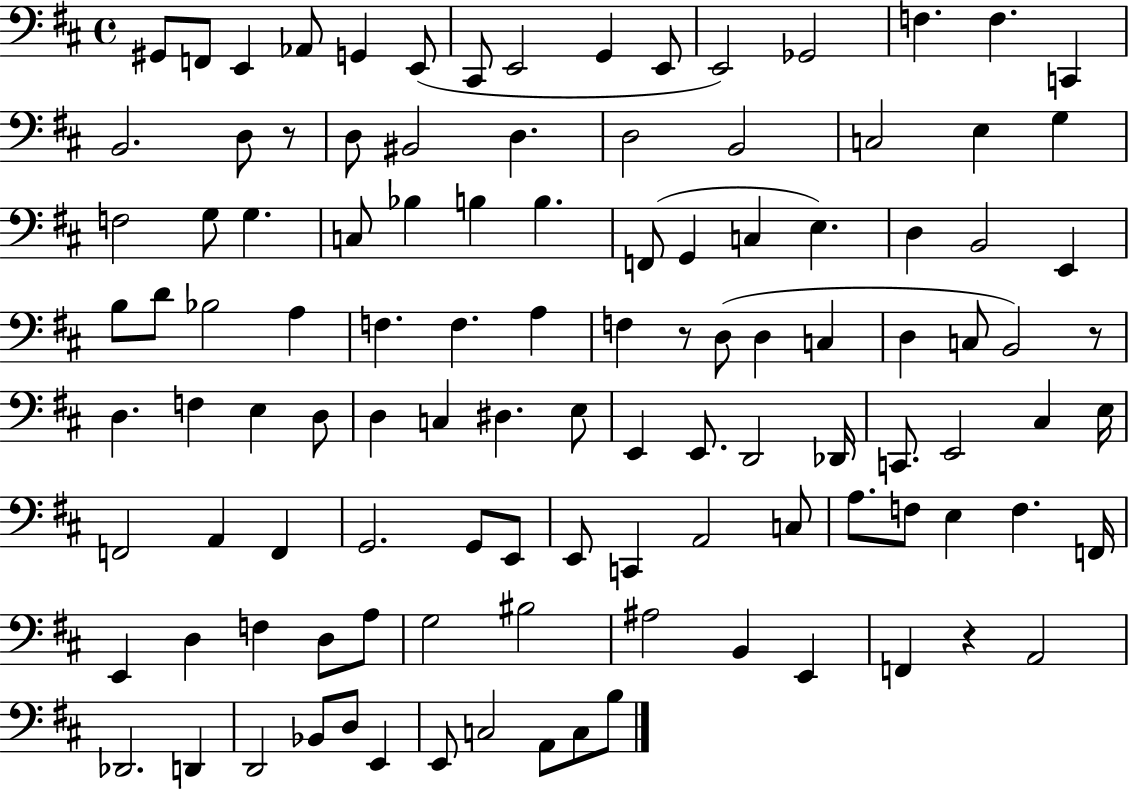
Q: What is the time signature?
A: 4/4